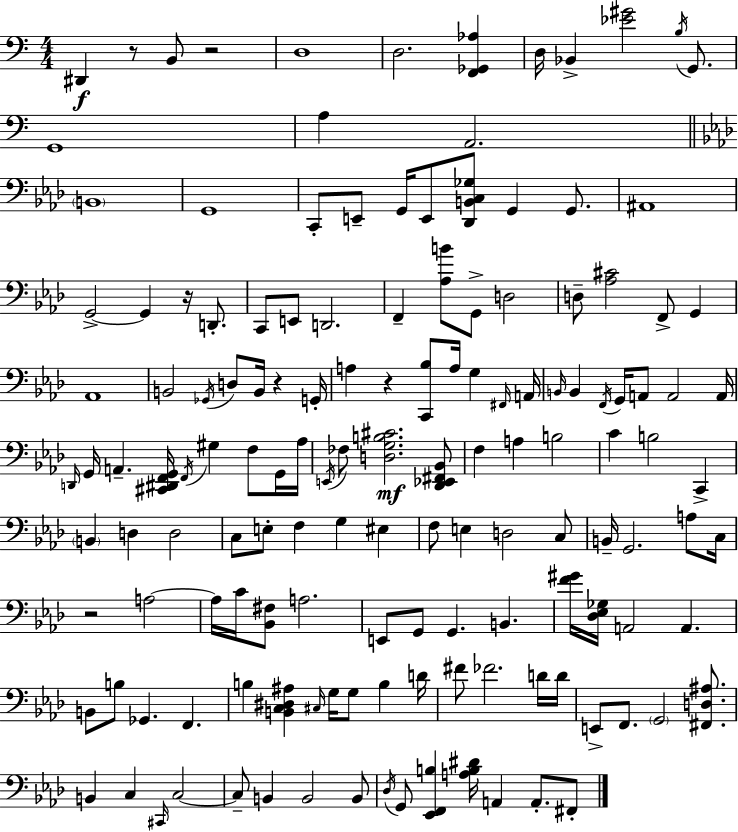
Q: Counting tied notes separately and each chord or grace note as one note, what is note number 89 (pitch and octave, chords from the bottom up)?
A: G2